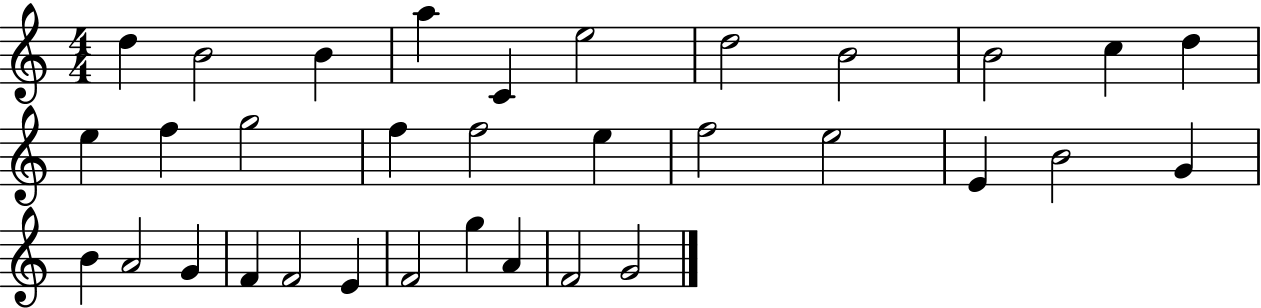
X:1
T:
M:4/4
L:1/8
K:C
d2 B4 B2 | a2 C2 e4 | d4 B4 | B4 c2 d2 |
e2 f2 g4 | f2 f4 e2 | f4 e4 | E2 B4 G2 |
B2 A4 G2 | F2 F4 E2 | F4 g2 A2 | F4 G4 |]